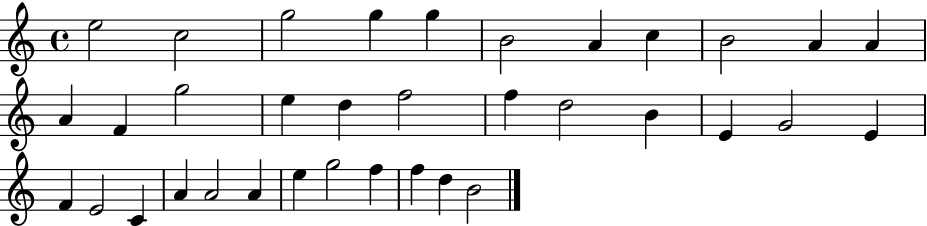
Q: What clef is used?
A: treble